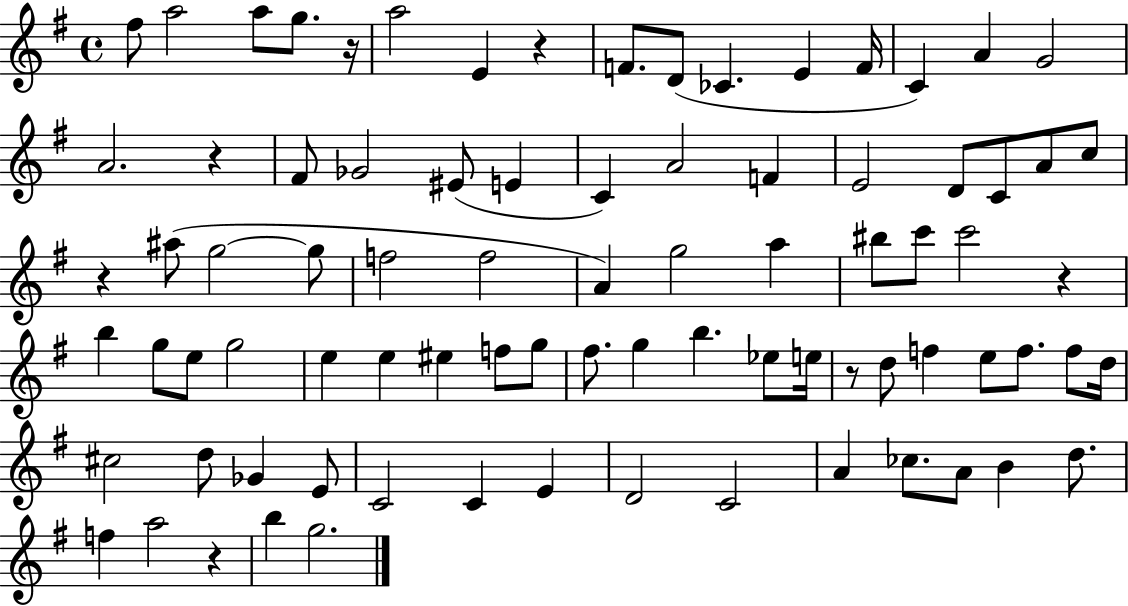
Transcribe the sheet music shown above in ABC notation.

X:1
T:
M:C
L:1/8
K:G
f a4 a g3/2 z/2 | a4 E2 z2 | =F3/2 (D _C3 E2 =F/2 | C2) A2 G4 |
A6 z2 | F _G4 (^E =E2 | C2) A4 =F2 | E4 D C A c |
z2 (^a g4- g | =f4 =f4 | A2) g4 a2 | ^b c' c'4 z2 |
b2 g e g4 | e2 e2 ^e2 =f g | f3/2 g2 b3 _e =e/2 | z d =f2 e =f3/2 =f d/2 |
^c4 d _G2 E | C4 C2 E2 | D4 C4 | A2 _c3/2 A B2 d3/2 |
=f2 a4 z2 | b2 g6 |]